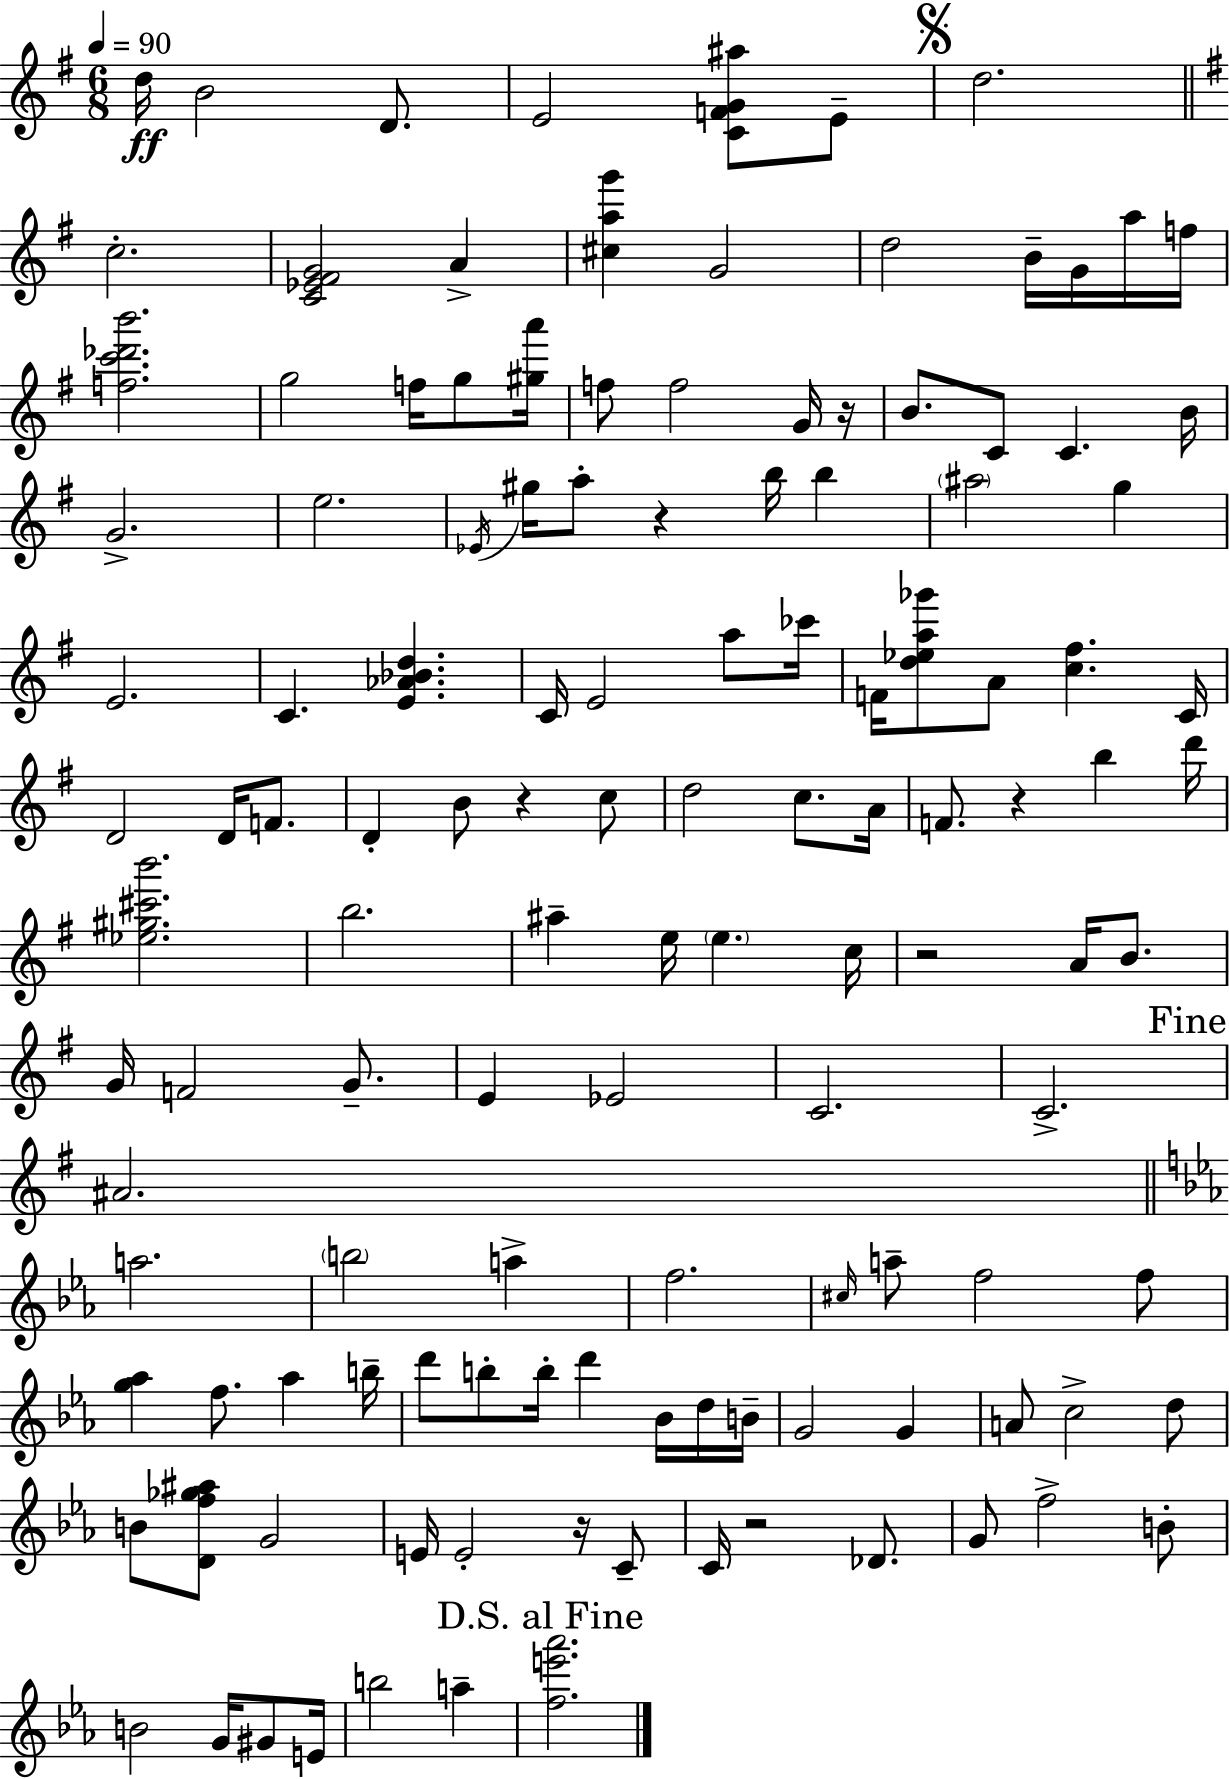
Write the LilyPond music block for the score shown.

{
  \clef treble
  \numericTimeSignature
  \time 6/8
  \key e \minor
  \tempo 4 = 90
  d''16\ff b'2 d'8. | e'2 <c' f' g' ais''>8 e'8-- | \mark \markup { \musicglyph "scripts.segno" } d''2. | \bar "||" \break \key g \major c''2.-. | <c' ees' fis' g'>2 a'4-> | <cis'' a'' g'''>4 g'2 | d''2 b'16-- g'16 a''16 f''16 | \break <f'' c''' des''' b'''>2. | g''2 f''16 g''8 <gis'' a'''>16 | f''8 f''2 g'16 r16 | b'8. c'8 c'4. b'16 | \break g'2.-> | e''2. | \acciaccatura { ees'16 } gis''16 a''8-. r4 b''16 b''4 | \parenthesize ais''2 g''4 | \break e'2. | c'4. <e' aes' bes' d''>4. | c'16 e'2 a''8 ces'''16 | f'16 <d'' ees'' a'' ges'''>8 a'8 <c'' fis''>4. c'16 | \break d'2 d'16 f'8. | d'4-. b'8 r4 c''8 | d''2 c''8. a'16 | f'8. r4 b''4 d'''16 | \break <ees'' gis'' cis''' b'''>2. | b''2. | ais''4-- e''16 \parenthesize e''4. c''16 | r2 a'16 b'8. | \break g'16 f'2 g'8.-- | e'4 ees'2 | c'2. | c'2.-> | \break \once \override Score.RehearsalMark.break-visibility = #begin-of-line-invisible \once \override Score.RehearsalMark.self-alignment-X = #RIGHT \mark "Fine" ais'2. | \bar "||" \break \key ees \major a''2. | \parenthesize b''2 a''4-> | f''2. | \grace { cis''16 } a''8-- f''2 f''8 | \break <g'' aes''>4 f''8. aes''4 b''16-- | d'''8 b''8-. b''16-. d'''4 bes'16 d''16 b'16-- | g'2 g'4 | a'8 c''2-> d''8 | \break b'8 <d' f'' ges'' ais''>8 g'2 | e'16 e'2-. r16 c'8-- | c'16 r2 des'8. | g'8 f''2-> b'8-. | \break b'2 g'16 gis'8 e'16 | b''2 a''4-- | <f'' e''' aes'''>2. | \once \override Score.RehearsalMark.break-visibility = #begin-of-line-invisible \once \override Score.RehearsalMark.self-alignment-X = #RIGHT \mark "D.S. al Fine" \bar "|."
}